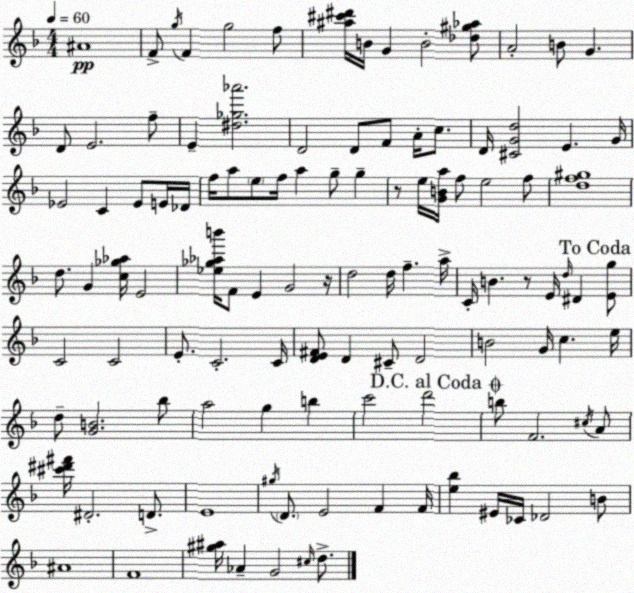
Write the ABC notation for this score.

X:1
T:
M:4/4
L:1/8
Q:1/4=60
K:Dm
!pp!^A8 | !accent!F {/g/2} F2 g4 f | [^a^c'^d']/2 =B/2 G2 .=B4 [_d^g_a] | .A4 =B G3 |
D E6 !tenuto!f | !tenuto!E2 [^d_g_a']6 | D4 D F .A/2 c3/2 | D/2 [^CGd]4 E3 G/2 |
_E4 C2 _E =E/2 _D/2 | f/2 a e f/2 a2 !tenuto!g !tenuto!g2 | z e/2 [G=Ba]/2 f e4 f | [df^g]8 |
d3/2 G2 [c_g_a]/2 E4 | [_e_g_a=b']/2 F =E2 =G4 z/2 | d4 d/2 !tenuto!f3 !accent!a/2 | .C/2 =B3 z E/2 {d/2} ^D2 [Eg] "^To Coda"|
C4 C4 | .E3/2 .C6 C/2 | [DE^F] D2 !tenuto!^C D4 | =B4 G/2 c3 e/2 |
!tenuto!d [G=B]6 _b | a4 g2 =b2 | c'4 d'4 "^D.C. al Coda"| !coda!=b F6 {/^c/2} A |
[^c'^d'^f']/2 .^D6 !accent!=D3/2 | E8 | {/^g/2} D3/2 E4 F2 F/2 | [eb]2 ^E/2 _C/2 _D4 =B |
^A8 | F8 | [^g^a]/2 !tenuto!_A2 =G4 {^c/2} !accent!d3/2 |]